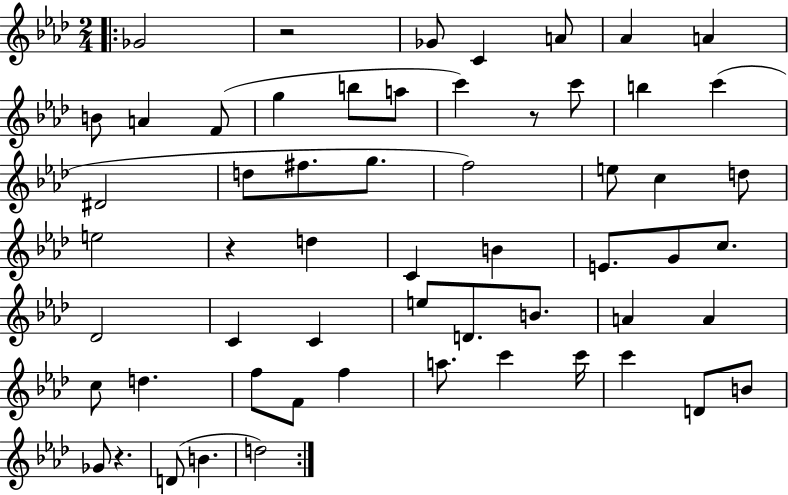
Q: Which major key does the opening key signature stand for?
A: Ab major